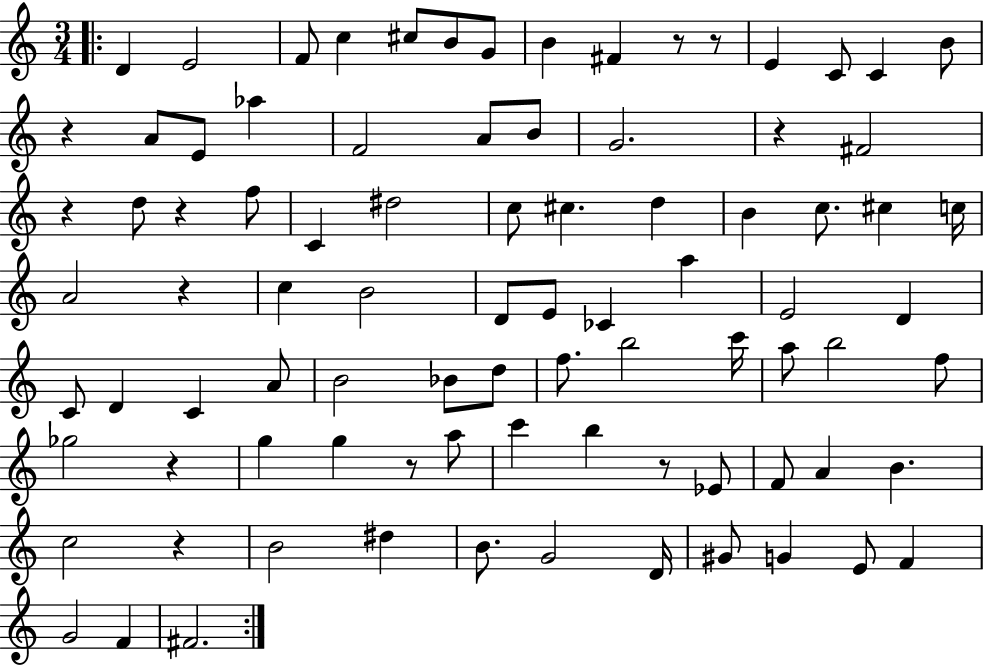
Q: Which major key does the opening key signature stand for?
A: C major